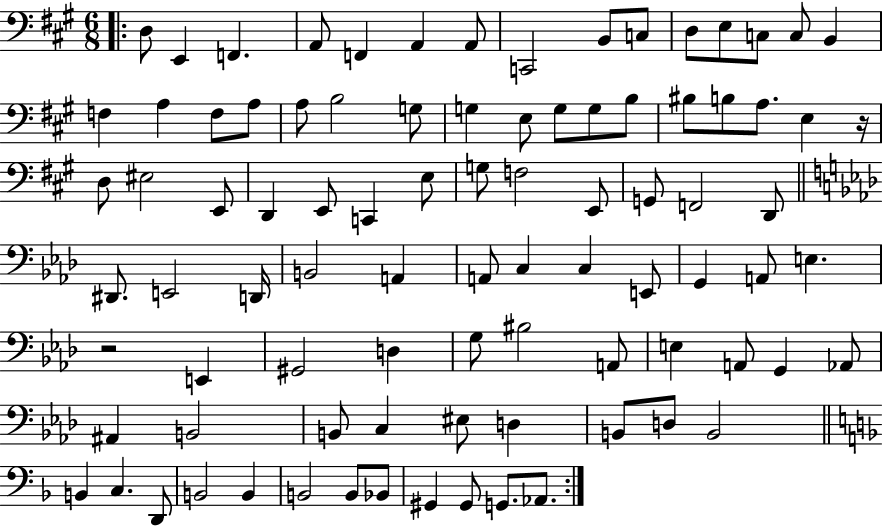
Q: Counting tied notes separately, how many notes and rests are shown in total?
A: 89